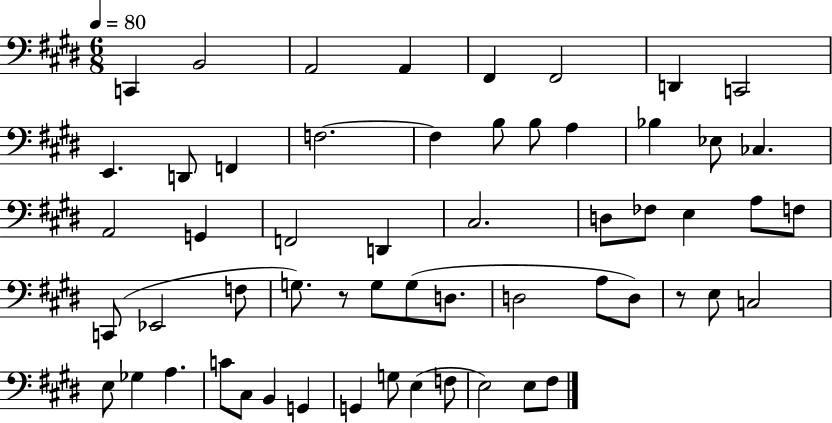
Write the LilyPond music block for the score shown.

{
  \clef bass
  \numericTimeSignature
  \time 6/8
  \key e \major
  \tempo 4 = 80
  c,4 b,2 | a,2 a,4 | fis,4 fis,2 | d,4 c,2 | \break e,4. d,8 f,4 | f2.~ | f4 b8 b8 a4 | bes4 ees8 ces4. | \break a,2 g,4 | f,2 d,4 | cis2. | d8 fes8 e4 a8 f8 | \break c,8( ees,2 f8 | g8.) r8 g8 g8( d8. | d2 a8 d8) | r8 e8 c2 | \break e8 ges4 a4. | c'8 cis8 b,4 g,4 | g,4 g8 e4( f8 | e2) e8 fis8 | \break \bar "|."
}